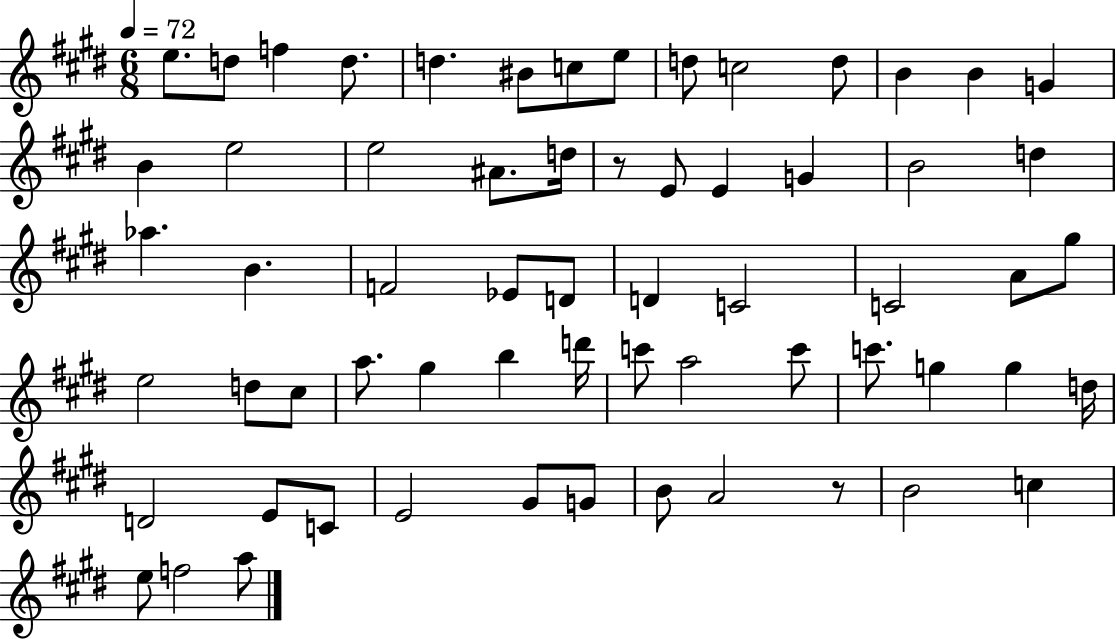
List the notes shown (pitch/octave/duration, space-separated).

E5/e. D5/e F5/q D5/e. D5/q. B#4/e C5/e E5/e D5/e C5/h D5/e B4/q B4/q G4/q B4/q E5/h E5/h A#4/e. D5/s R/e E4/e E4/q G4/q B4/h D5/q Ab5/q. B4/q. F4/h Eb4/e D4/e D4/q C4/h C4/h A4/e G#5/e E5/h D5/e C#5/e A5/e. G#5/q B5/q D6/s C6/e A5/h C6/e C6/e. G5/q G5/q D5/s D4/h E4/e C4/e E4/h G#4/e G4/e B4/e A4/h R/e B4/h C5/q E5/e F5/h A5/e